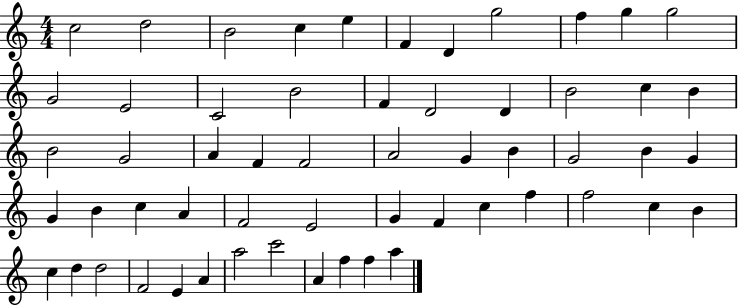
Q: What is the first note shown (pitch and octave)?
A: C5